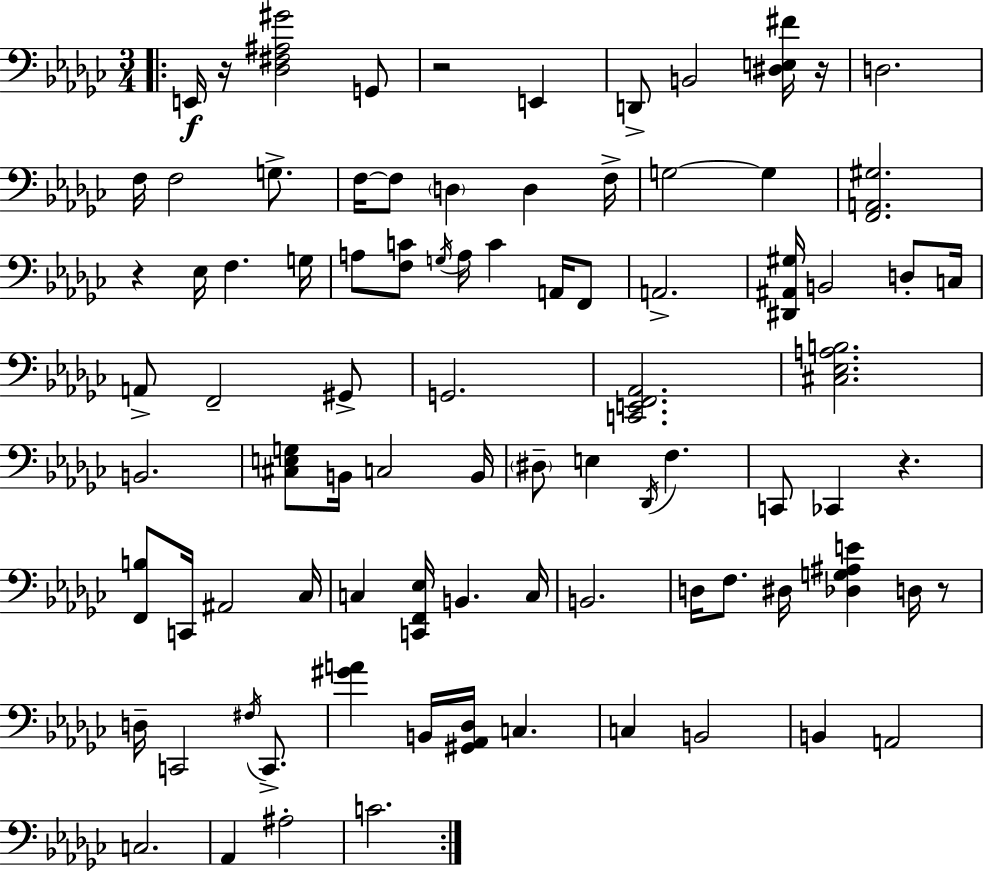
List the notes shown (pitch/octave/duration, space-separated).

E2/s R/s [Db3,F#3,A#3,G#4]/h G2/e R/h E2/q D2/e B2/h [D#3,E3,F#4]/s R/s D3/h. F3/s F3/h G3/e. F3/s F3/e D3/q D3/q F3/s G3/h G3/q [F2,A2,G#3]/h. R/q Eb3/s F3/q. G3/s A3/e [F3,C4]/e {G3/s} A3/s C4/q A2/s F2/e A2/h. [D#2,A#2,G#3]/s B2/h D3/e C3/s A2/e F2/h G#2/e G2/h. [C2,E2,F2,Ab2]/h. [C#3,Eb3,A3,B3]/h. B2/h. [C#3,E3,G3]/e B2/s C3/h B2/s D#3/e E3/q {Db2/s} F3/q. C2/e Cb2/q R/q. [F2,B3]/e C2/s A#2/h Cb3/s C3/q [C2,F2,Eb3]/s B2/q. C3/s B2/h. D3/s F3/e. D#3/s [Db3,G3,A#3,E4]/q D3/s R/e D3/s C2/h {F#3/s} C2/e. [G#4,A4]/q B2/s [G#2,Ab2,Db3]/s C3/q. C3/q B2/h B2/q A2/h C3/h. Ab2/q A#3/h C4/h.